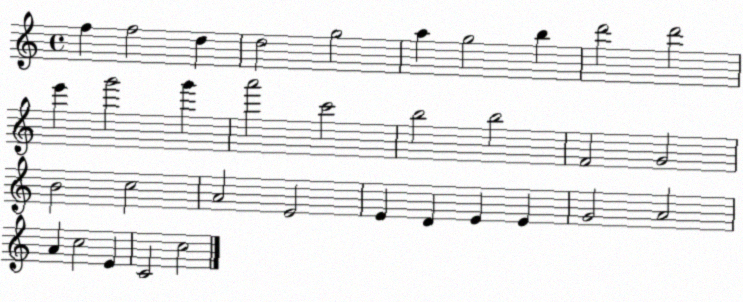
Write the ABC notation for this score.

X:1
T:
M:C
L:1/8
K:C
f2 f4 d2 | d4 g4 | a2 g4 b2 | d'4 d'4 |
e'2 g'4 g'2 | a'4 c'4 | b4 b4 | F4 G4 |
B4 c4 | A4 E4 | E2 D2 E2 E2 | G4 A4 |
A2 c4 E2 | C4 c4 |]